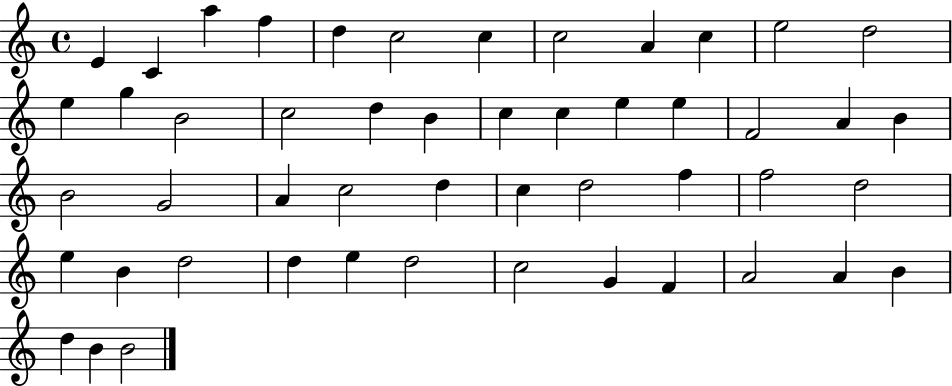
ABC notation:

X:1
T:
M:C
L:1/8
K:C
E2 C2 a2 f2 | d2 c4 c2 | c4 A2 c2 | e4 d4 |
e2 g2 B4 | c4 d2 B2 | c2 c2 e2 e2 | F4 A2 B2 |
B4 G4 | A2 c4 d2 | c2 d4 f2 | f4 d4 |
e2 B2 d4 | d2 e2 d4 | c4 G2 F2 | A4 A2 B2 |
d2 B2 B4 |]